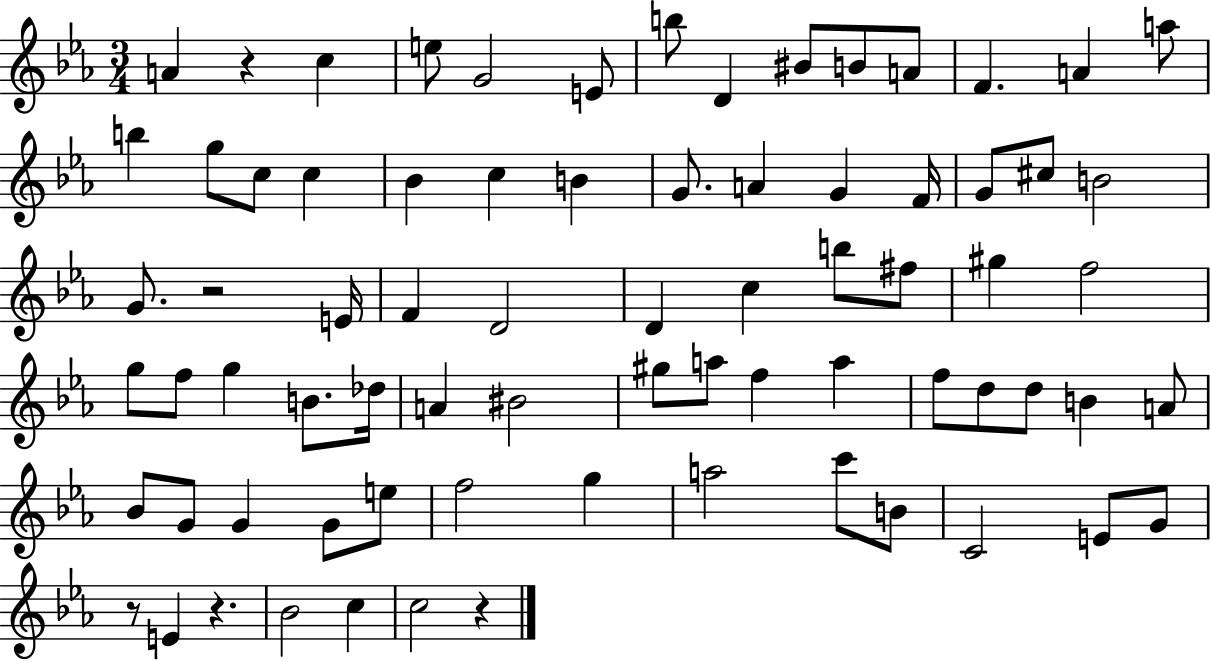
A4/q R/q C5/q E5/e G4/h E4/e B5/e D4/q B#4/e B4/e A4/e F4/q. A4/q A5/e B5/q G5/e C5/e C5/q Bb4/q C5/q B4/q G4/e. A4/q G4/q F4/s G4/e C#5/e B4/h G4/e. R/h E4/s F4/q D4/h D4/q C5/q B5/e F#5/e G#5/q F5/h G5/e F5/e G5/q B4/e. Db5/s A4/q B#4/h G#5/e A5/e F5/q A5/q F5/e D5/e D5/e B4/q A4/e Bb4/e G4/e G4/q G4/e E5/e F5/h G5/q A5/h C6/e B4/e C4/h E4/e G4/e R/e E4/q R/q. Bb4/h C5/q C5/h R/q